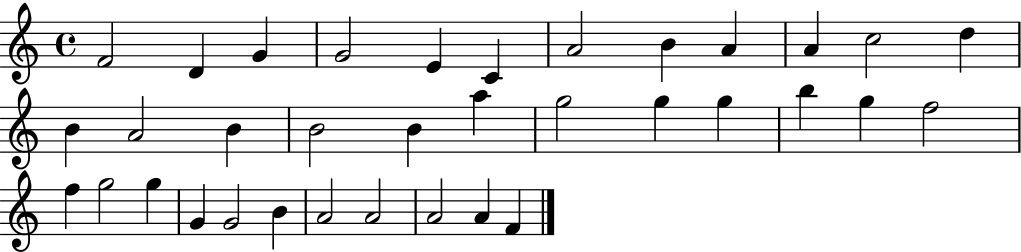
F4/h D4/q G4/q G4/h E4/q C4/q A4/h B4/q A4/q A4/q C5/h D5/q B4/q A4/h B4/q B4/h B4/q A5/q G5/h G5/q G5/q B5/q G5/q F5/h F5/q G5/h G5/q G4/q G4/h B4/q A4/h A4/h A4/h A4/q F4/q